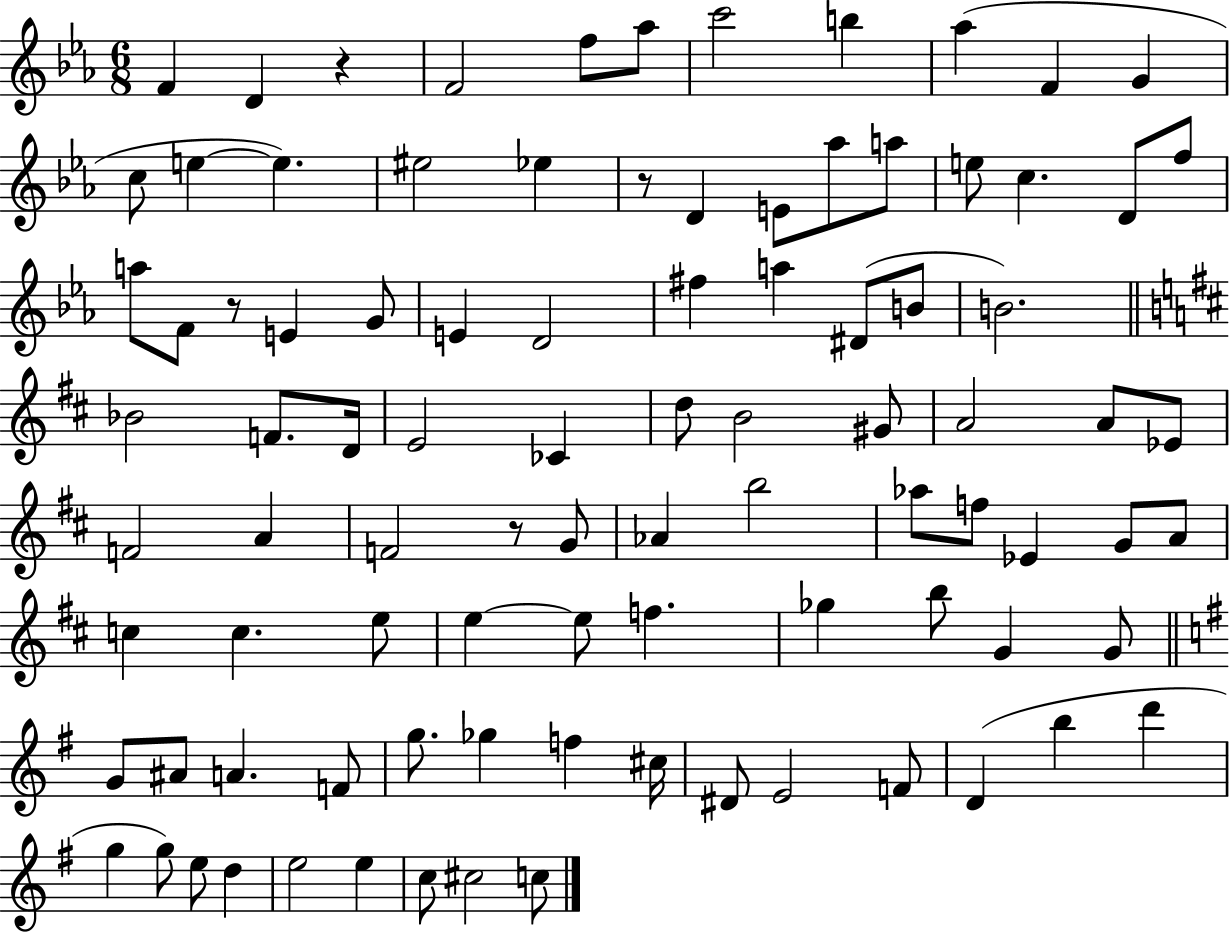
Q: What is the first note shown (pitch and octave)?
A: F4